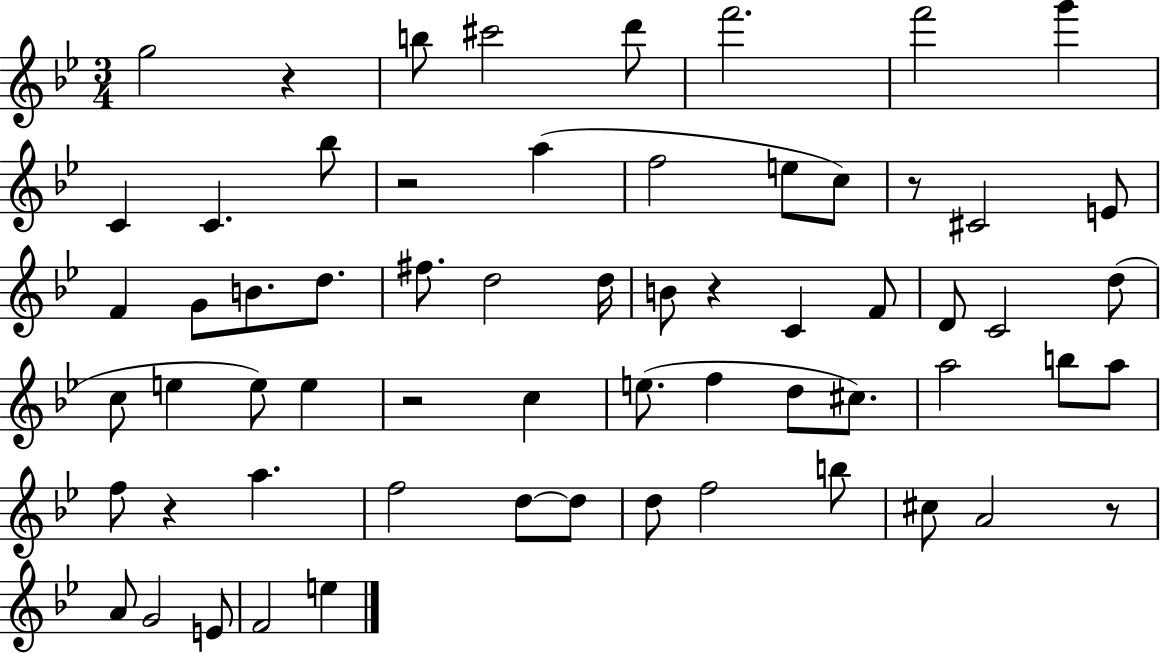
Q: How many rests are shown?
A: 7